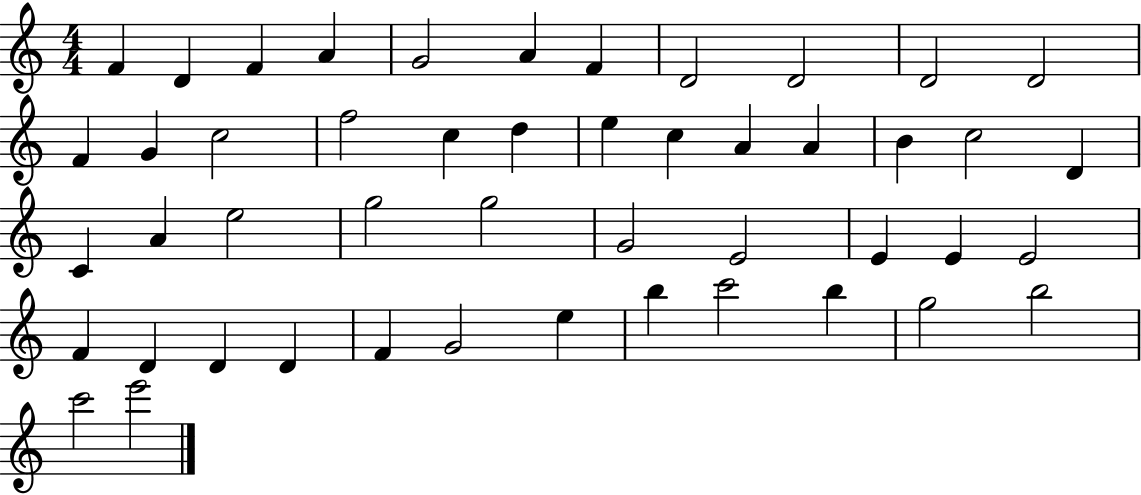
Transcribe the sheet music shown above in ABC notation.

X:1
T:
M:4/4
L:1/8
K:C
F2 D2 F2 A2 | G4 A2 F2 | D4 D4 | D4 D4 |
F2 G2 c4 | f4 c2 d2 | e2 c2 A2 A2 | B2 c4 D2 |
C2 A2 e4 | g4 g4 | G4 E4 | E2 E2 E4 |
F2 D2 D2 D2 | F2 G4 e2 | b2 c'4 b2 | g4 b4 |
c'4 e'4 |]